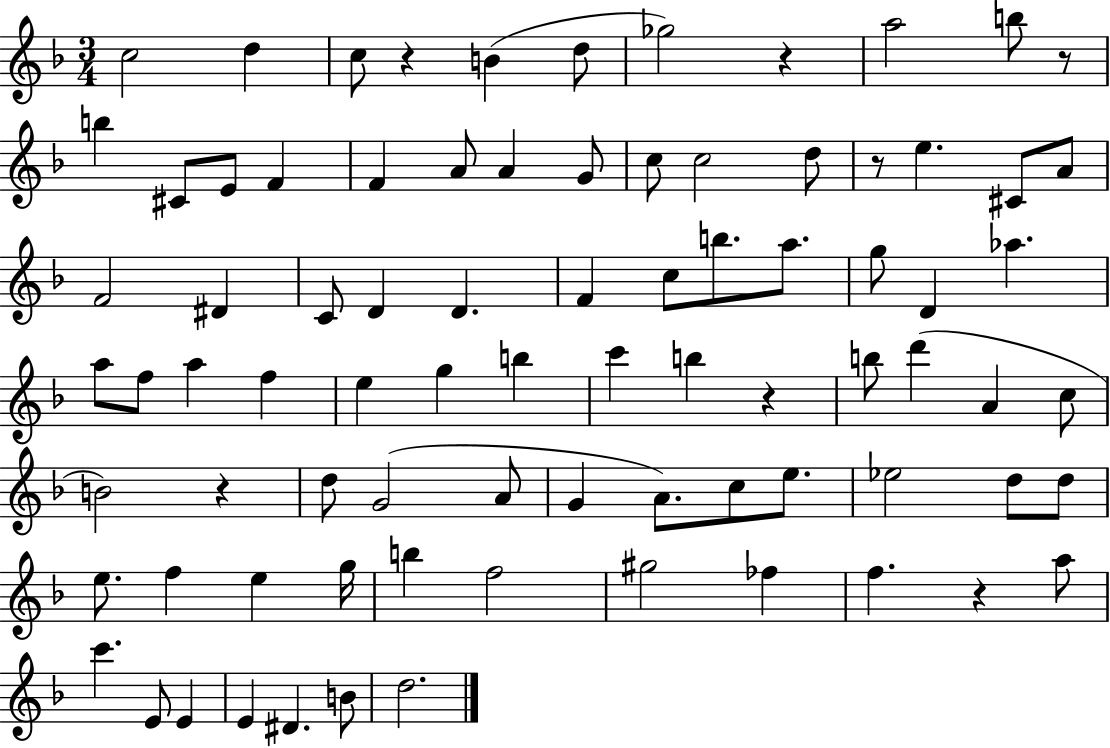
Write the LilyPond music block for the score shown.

{
  \clef treble
  \numericTimeSignature
  \time 3/4
  \key f \major
  c''2 d''4 | c''8 r4 b'4( d''8 | ges''2) r4 | a''2 b''8 r8 | \break b''4 cis'8 e'8 f'4 | f'4 a'8 a'4 g'8 | c''8 c''2 d''8 | r8 e''4. cis'8 a'8 | \break f'2 dis'4 | c'8 d'4 d'4. | f'4 c''8 b''8. a''8. | g''8 d'4 aes''4. | \break a''8 f''8 a''4 f''4 | e''4 g''4 b''4 | c'''4 b''4 r4 | b''8 d'''4( a'4 c''8 | \break b'2) r4 | d''8 g'2( a'8 | g'4 a'8.) c''8 e''8. | ees''2 d''8 d''8 | \break e''8. f''4 e''4 g''16 | b''4 f''2 | gis''2 fes''4 | f''4. r4 a''8 | \break c'''4. e'8 e'4 | e'4 dis'4. b'8 | d''2. | \bar "|."
}